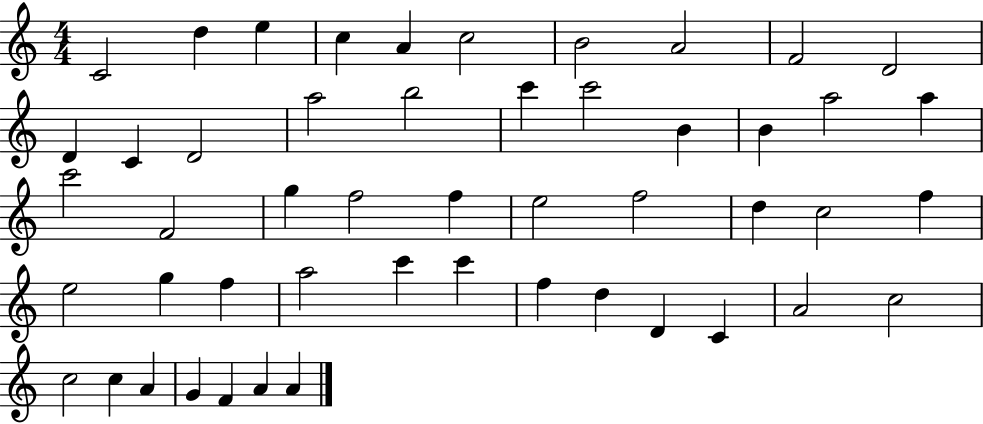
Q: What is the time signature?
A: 4/4